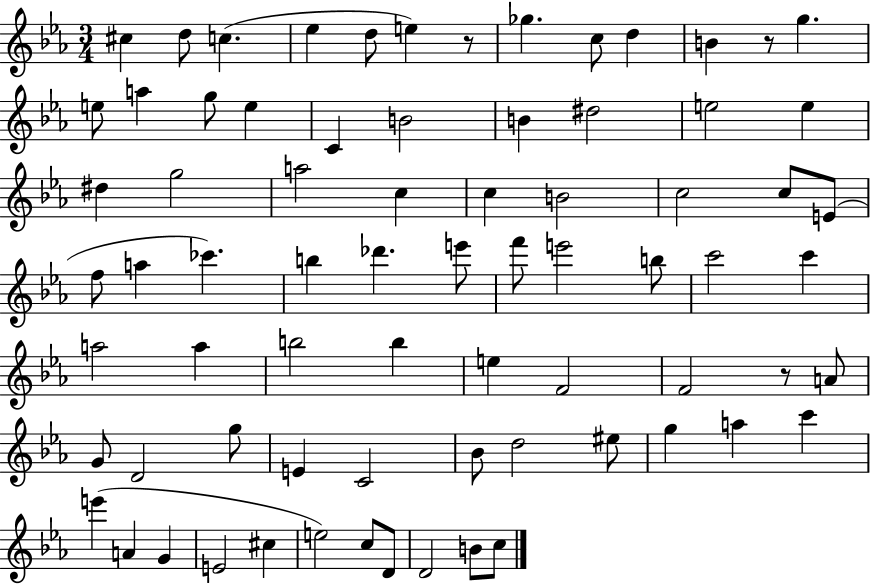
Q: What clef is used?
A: treble